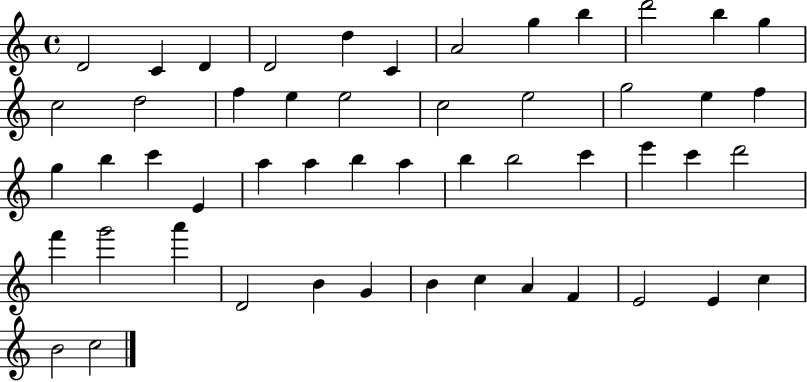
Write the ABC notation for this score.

X:1
T:
M:C
L:1/8
K:C
D4 C2 D2 | D4 d2 C2 | A4 g2 b2 | d'4 b2 g2 |
c4 d4 | f2 e2 e4 | c4 e4 | g4 e2 f2 |
g2 b2 c'2 E2 | a2 a2 b2 a2 | b2 b4 c'2 | e'2 c'2 d'4 |
f'2 g'4 a'2 | D4 B2 G2 | B2 c2 A2 F2 | E4 E2 c2 |
B4 c4 |]